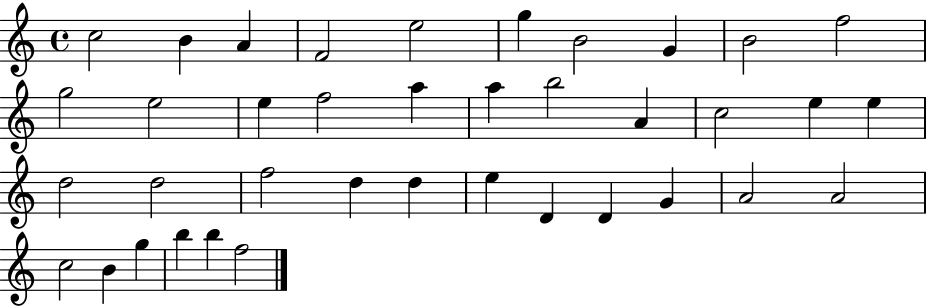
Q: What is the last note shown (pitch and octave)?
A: F5